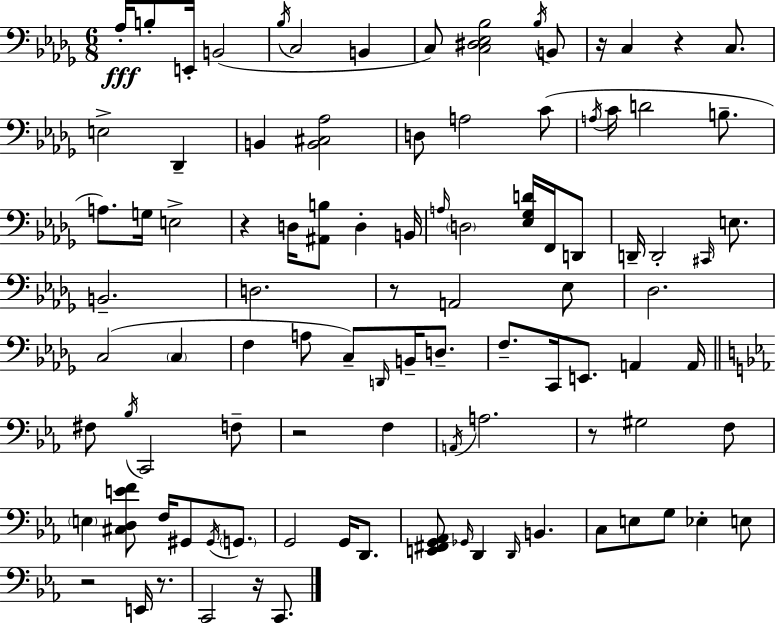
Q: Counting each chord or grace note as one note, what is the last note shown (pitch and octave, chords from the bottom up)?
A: C2